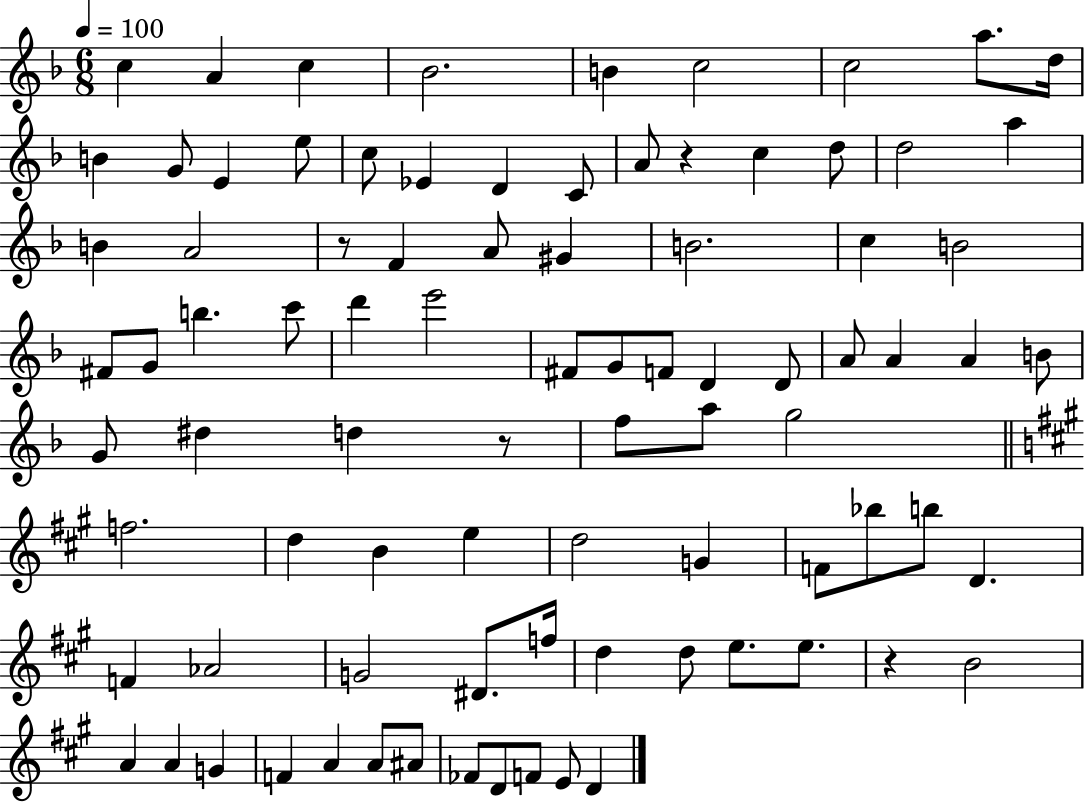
X:1
T:
M:6/8
L:1/8
Q:1/4=100
K:F
c2 A2 c2 | B6 | =B2 c4 | c4 a3/2 d/2 |
=B2 G E2 e | c _E2 D2 C | A z2 c2 d | d4 a2 |
=B2 A4 | z F2 A ^G2 | =B6 | c2 =B4 |
^F G =b3 c' | d'2 e'4 | ^F G =F D2 D | A A2 A2 =B |
G ^d2 =d2 z | f a g4 ||
K:A
=f6 | d2 B2 e2 | d4 =G2 | =F _b =b D3 |
=F2 _A4 | =G4 ^D3/2 =f/2 | d2 d e3/2 e3/2 | z2 B4 |
A2 A2 =G2 | =F2 A2 A ^A | _F D =F E D2 |]